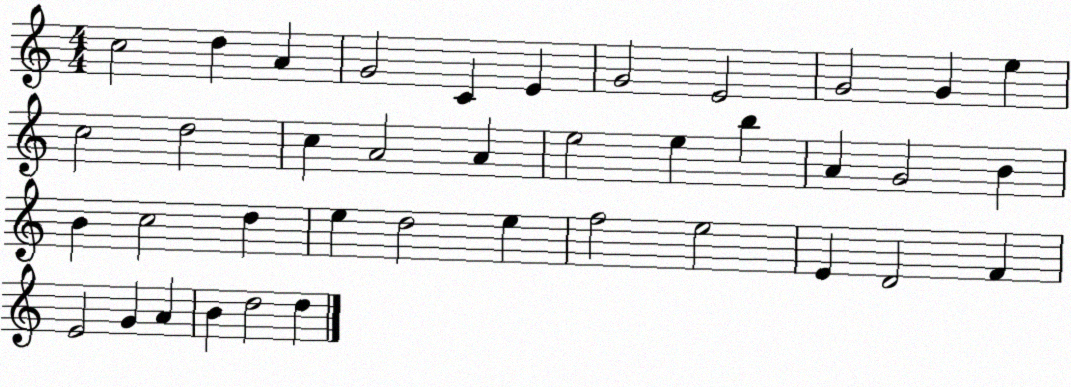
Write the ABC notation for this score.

X:1
T:
M:4/4
L:1/8
K:C
c4 d2 A2 | G4 C2 E2 | G4 E4 | G4 G2 e2 |
c4 d4 | c2 A4 A2 | e4 e2 b2 | A2 G4 B2 |
B2 c4 d2 | e2 d4 e2 | f4 e4 | E2 D4 F2 |
E4 G2 A2 | B2 d4 d2 |]